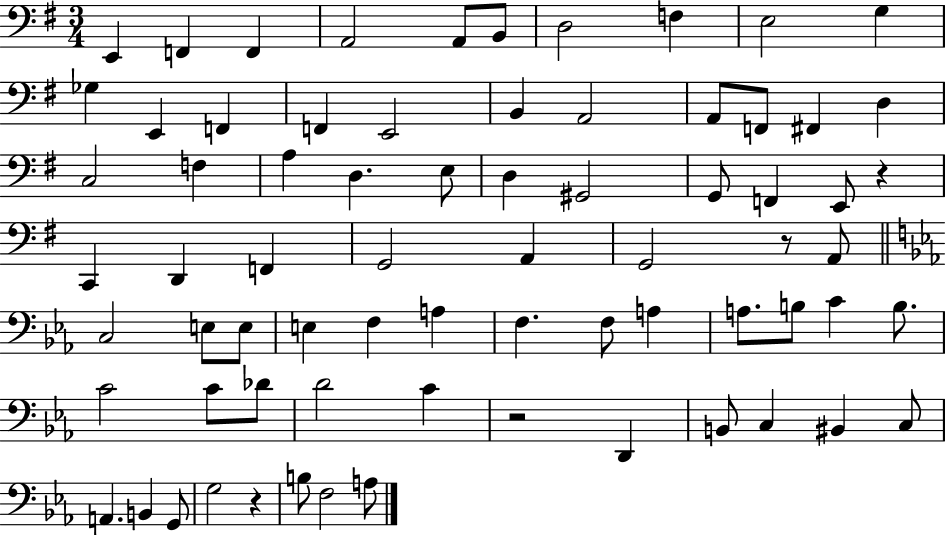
E2/q F2/q F2/q A2/h A2/e B2/e D3/h F3/q E3/h G3/q Gb3/q E2/q F2/q F2/q E2/h B2/q A2/h A2/e F2/e F#2/q D3/q C3/h F3/q A3/q D3/q. E3/e D3/q G#2/h G2/e F2/q E2/e R/q C2/q D2/q F2/q G2/h A2/q G2/h R/e A2/e C3/h E3/e E3/e E3/q F3/q A3/q F3/q. F3/e A3/q A3/e. B3/e C4/q B3/e. C4/h C4/e Db4/e D4/h C4/q R/h D2/q B2/e C3/q B#2/q C3/e A2/q. B2/q G2/e G3/h R/q B3/e F3/h A3/e